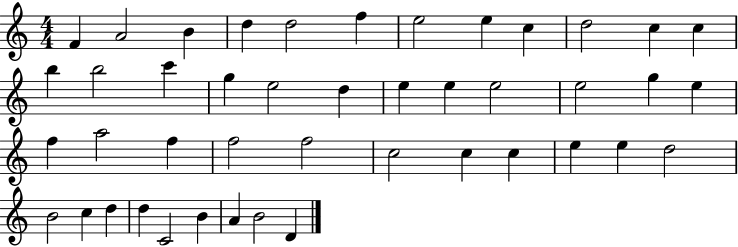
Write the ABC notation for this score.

X:1
T:
M:4/4
L:1/8
K:C
F2 A4 B2 | d2 d4 f2 | e4 e2 c2 | d4 c2 c2 |
b2 b4 c'2 | g2 e4 d2 | e2 e2 e4 | e4 g2 e2 |
f2 a4 f2 | f4 f4 | c4 c2 c2 | e2 e2 d4 |
B4 c2 d2 | d2 C4 B2 | A2 B4 D2 |]